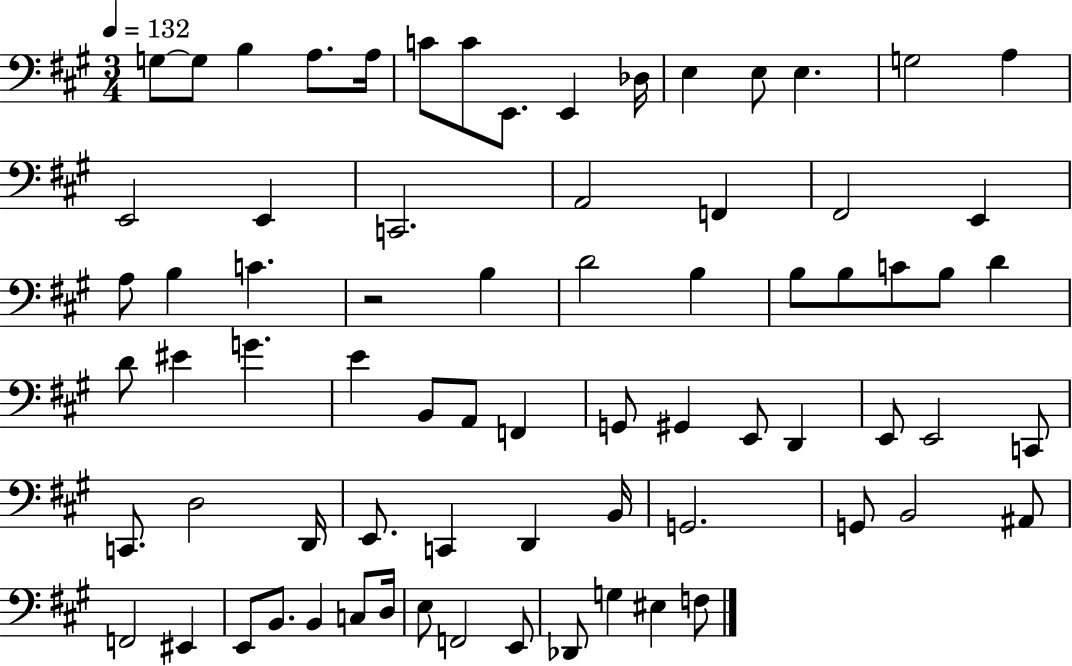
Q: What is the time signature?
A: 3/4